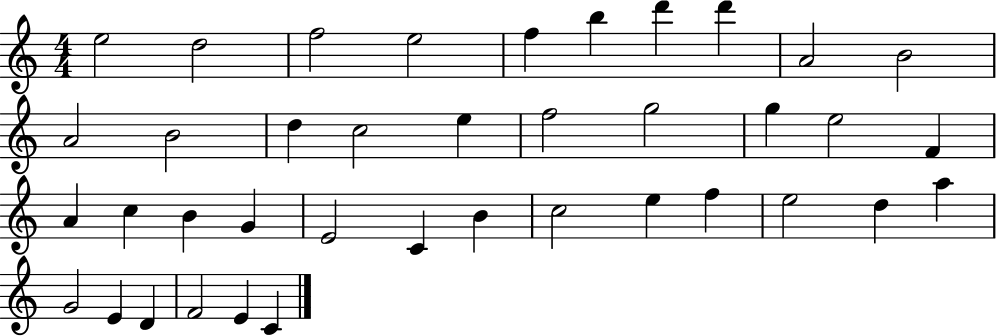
E5/h D5/h F5/h E5/h F5/q B5/q D6/q D6/q A4/h B4/h A4/h B4/h D5/q C5/h E5/q F5/h G5/h G5/q E5/h F4/q A4/q C5/q B4/q G4/q E4/h C4/q B4/q C5/h E5/q F5/q E5/h D5/q A5/q G4/h E4/q D4/q F4/h E4/q C4/q